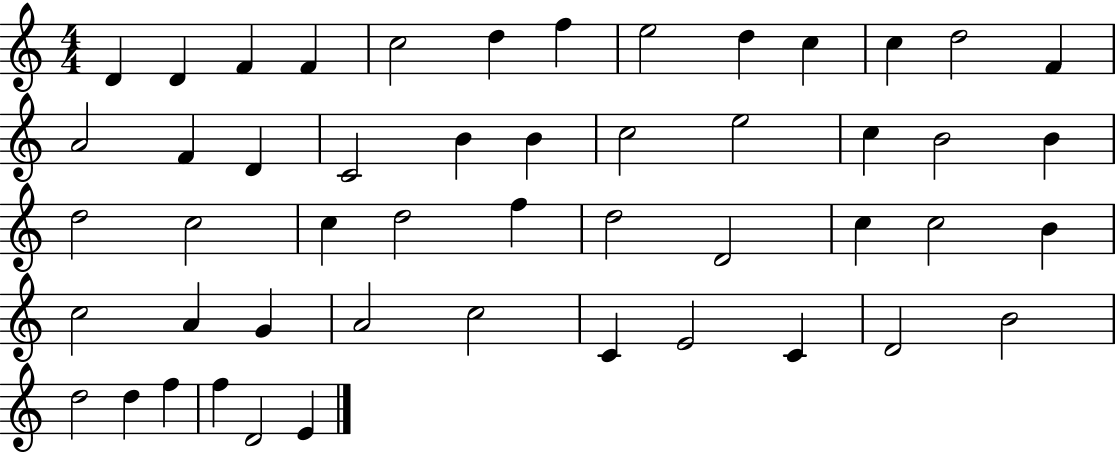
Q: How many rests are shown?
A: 0